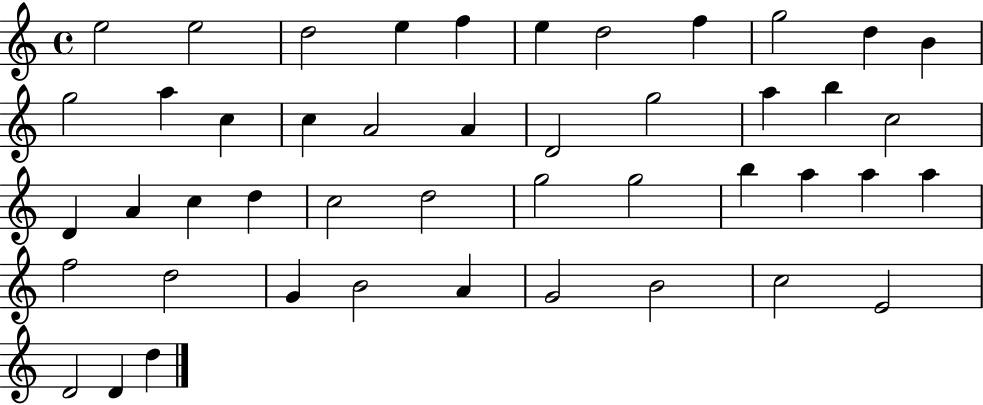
E5/h E5/h D5/h E5/q F5/q E5/q D5/h F5/q G5/h D5/q B4/q G5/h A5/q C5/q C5/q A4/h A4/q D4/h G5/h A5/q B5/q C5/h D4/q A4/q C5/q D5/q C5/h D5/h G5/h G5/h B5/q A5/q A5/q A5/q F5/h D5/h G4/q B4/h A4/q G4/h B4/h C5/h E4/h D4/h D4/q D5/q